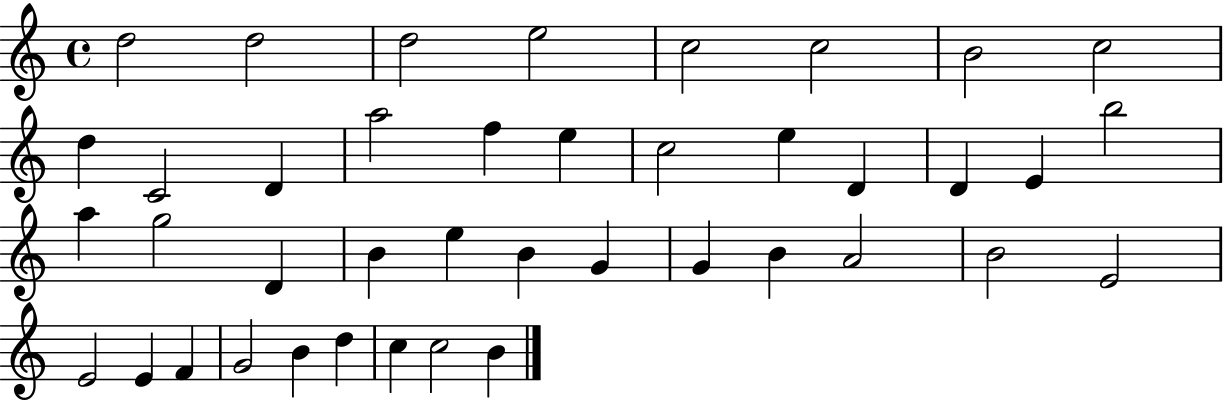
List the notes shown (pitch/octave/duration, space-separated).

D5/h D5/h D5/h E5/h C5/h C5/h B4/h C5/h D5/q C4/h D4/q A5/h F5/q E5/q C5/h E5/q D4/q D4/q E4/q B5/h A5/q G5/h D4/q B4/q E5/q B4/q G4/q G4/q B4/q A4/h B4/h E4/h E4/h E4/q F4/q G4/h B4/q D5/q C5/q C5/h B4/q